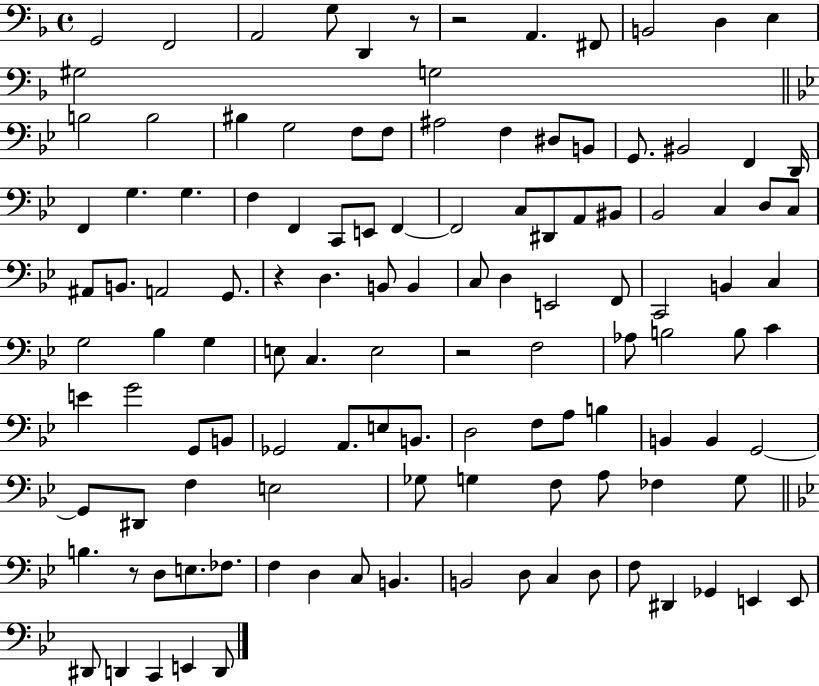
X:1
T:
M:C
L:1/8
K:F clef=bass
G,,4 F,,4 | A,,4 G, D,,2 z | z4 A,,3 ^F,, | =B,,4 D,2 E,2 |
^G,4 =G,4 ||
K:Gm clef=bass
=B,4 =B,4 | ^B,2 G,4 F, F, | ^A,4 F,2 ^D, =B,, | G,,3/2 ^B,,4 F,,2 D,,/2 |
F,,2 G,3 G,3 | F,2 F,,2 C,, =E,, F,,2- | F,,4 C, ^D,, A,, ^B,, | B,,4 C,2 D, C, |
^A,, =B,,3/2 =A,,4 G,,3/2 | z2 D,3 =B,, =B,,2 | C, D,2 =E,,4 F,, | C,,4 =B,,2 C,2 |
G,4 B,2 G,2 | =E, C,3 =E,4 | z4 F,4 | _A, =B,4 =B, C2 |
=E2 G4 G,, =B,, | _G,,4 A,,3/2 =E, =B,,3/2 | D,4 F, A, =B,2 | =B,,2 =B,,2 G,,4- |
G,, ^D,, F,2 =E,4 | _G, =G,2 F, A, _F,2 =G, ||
K:Bb clef=bass
=B,3 z D, =E,3/2 _F,3/2 | F,2 D,2 C, =B,,3 | =B,,4 D, C,2 D, | F, ^D,,2 _G,,2 =E,,2 =E,, |
^D,, =D,,2 C,,2 =E,,2 =D,, |]